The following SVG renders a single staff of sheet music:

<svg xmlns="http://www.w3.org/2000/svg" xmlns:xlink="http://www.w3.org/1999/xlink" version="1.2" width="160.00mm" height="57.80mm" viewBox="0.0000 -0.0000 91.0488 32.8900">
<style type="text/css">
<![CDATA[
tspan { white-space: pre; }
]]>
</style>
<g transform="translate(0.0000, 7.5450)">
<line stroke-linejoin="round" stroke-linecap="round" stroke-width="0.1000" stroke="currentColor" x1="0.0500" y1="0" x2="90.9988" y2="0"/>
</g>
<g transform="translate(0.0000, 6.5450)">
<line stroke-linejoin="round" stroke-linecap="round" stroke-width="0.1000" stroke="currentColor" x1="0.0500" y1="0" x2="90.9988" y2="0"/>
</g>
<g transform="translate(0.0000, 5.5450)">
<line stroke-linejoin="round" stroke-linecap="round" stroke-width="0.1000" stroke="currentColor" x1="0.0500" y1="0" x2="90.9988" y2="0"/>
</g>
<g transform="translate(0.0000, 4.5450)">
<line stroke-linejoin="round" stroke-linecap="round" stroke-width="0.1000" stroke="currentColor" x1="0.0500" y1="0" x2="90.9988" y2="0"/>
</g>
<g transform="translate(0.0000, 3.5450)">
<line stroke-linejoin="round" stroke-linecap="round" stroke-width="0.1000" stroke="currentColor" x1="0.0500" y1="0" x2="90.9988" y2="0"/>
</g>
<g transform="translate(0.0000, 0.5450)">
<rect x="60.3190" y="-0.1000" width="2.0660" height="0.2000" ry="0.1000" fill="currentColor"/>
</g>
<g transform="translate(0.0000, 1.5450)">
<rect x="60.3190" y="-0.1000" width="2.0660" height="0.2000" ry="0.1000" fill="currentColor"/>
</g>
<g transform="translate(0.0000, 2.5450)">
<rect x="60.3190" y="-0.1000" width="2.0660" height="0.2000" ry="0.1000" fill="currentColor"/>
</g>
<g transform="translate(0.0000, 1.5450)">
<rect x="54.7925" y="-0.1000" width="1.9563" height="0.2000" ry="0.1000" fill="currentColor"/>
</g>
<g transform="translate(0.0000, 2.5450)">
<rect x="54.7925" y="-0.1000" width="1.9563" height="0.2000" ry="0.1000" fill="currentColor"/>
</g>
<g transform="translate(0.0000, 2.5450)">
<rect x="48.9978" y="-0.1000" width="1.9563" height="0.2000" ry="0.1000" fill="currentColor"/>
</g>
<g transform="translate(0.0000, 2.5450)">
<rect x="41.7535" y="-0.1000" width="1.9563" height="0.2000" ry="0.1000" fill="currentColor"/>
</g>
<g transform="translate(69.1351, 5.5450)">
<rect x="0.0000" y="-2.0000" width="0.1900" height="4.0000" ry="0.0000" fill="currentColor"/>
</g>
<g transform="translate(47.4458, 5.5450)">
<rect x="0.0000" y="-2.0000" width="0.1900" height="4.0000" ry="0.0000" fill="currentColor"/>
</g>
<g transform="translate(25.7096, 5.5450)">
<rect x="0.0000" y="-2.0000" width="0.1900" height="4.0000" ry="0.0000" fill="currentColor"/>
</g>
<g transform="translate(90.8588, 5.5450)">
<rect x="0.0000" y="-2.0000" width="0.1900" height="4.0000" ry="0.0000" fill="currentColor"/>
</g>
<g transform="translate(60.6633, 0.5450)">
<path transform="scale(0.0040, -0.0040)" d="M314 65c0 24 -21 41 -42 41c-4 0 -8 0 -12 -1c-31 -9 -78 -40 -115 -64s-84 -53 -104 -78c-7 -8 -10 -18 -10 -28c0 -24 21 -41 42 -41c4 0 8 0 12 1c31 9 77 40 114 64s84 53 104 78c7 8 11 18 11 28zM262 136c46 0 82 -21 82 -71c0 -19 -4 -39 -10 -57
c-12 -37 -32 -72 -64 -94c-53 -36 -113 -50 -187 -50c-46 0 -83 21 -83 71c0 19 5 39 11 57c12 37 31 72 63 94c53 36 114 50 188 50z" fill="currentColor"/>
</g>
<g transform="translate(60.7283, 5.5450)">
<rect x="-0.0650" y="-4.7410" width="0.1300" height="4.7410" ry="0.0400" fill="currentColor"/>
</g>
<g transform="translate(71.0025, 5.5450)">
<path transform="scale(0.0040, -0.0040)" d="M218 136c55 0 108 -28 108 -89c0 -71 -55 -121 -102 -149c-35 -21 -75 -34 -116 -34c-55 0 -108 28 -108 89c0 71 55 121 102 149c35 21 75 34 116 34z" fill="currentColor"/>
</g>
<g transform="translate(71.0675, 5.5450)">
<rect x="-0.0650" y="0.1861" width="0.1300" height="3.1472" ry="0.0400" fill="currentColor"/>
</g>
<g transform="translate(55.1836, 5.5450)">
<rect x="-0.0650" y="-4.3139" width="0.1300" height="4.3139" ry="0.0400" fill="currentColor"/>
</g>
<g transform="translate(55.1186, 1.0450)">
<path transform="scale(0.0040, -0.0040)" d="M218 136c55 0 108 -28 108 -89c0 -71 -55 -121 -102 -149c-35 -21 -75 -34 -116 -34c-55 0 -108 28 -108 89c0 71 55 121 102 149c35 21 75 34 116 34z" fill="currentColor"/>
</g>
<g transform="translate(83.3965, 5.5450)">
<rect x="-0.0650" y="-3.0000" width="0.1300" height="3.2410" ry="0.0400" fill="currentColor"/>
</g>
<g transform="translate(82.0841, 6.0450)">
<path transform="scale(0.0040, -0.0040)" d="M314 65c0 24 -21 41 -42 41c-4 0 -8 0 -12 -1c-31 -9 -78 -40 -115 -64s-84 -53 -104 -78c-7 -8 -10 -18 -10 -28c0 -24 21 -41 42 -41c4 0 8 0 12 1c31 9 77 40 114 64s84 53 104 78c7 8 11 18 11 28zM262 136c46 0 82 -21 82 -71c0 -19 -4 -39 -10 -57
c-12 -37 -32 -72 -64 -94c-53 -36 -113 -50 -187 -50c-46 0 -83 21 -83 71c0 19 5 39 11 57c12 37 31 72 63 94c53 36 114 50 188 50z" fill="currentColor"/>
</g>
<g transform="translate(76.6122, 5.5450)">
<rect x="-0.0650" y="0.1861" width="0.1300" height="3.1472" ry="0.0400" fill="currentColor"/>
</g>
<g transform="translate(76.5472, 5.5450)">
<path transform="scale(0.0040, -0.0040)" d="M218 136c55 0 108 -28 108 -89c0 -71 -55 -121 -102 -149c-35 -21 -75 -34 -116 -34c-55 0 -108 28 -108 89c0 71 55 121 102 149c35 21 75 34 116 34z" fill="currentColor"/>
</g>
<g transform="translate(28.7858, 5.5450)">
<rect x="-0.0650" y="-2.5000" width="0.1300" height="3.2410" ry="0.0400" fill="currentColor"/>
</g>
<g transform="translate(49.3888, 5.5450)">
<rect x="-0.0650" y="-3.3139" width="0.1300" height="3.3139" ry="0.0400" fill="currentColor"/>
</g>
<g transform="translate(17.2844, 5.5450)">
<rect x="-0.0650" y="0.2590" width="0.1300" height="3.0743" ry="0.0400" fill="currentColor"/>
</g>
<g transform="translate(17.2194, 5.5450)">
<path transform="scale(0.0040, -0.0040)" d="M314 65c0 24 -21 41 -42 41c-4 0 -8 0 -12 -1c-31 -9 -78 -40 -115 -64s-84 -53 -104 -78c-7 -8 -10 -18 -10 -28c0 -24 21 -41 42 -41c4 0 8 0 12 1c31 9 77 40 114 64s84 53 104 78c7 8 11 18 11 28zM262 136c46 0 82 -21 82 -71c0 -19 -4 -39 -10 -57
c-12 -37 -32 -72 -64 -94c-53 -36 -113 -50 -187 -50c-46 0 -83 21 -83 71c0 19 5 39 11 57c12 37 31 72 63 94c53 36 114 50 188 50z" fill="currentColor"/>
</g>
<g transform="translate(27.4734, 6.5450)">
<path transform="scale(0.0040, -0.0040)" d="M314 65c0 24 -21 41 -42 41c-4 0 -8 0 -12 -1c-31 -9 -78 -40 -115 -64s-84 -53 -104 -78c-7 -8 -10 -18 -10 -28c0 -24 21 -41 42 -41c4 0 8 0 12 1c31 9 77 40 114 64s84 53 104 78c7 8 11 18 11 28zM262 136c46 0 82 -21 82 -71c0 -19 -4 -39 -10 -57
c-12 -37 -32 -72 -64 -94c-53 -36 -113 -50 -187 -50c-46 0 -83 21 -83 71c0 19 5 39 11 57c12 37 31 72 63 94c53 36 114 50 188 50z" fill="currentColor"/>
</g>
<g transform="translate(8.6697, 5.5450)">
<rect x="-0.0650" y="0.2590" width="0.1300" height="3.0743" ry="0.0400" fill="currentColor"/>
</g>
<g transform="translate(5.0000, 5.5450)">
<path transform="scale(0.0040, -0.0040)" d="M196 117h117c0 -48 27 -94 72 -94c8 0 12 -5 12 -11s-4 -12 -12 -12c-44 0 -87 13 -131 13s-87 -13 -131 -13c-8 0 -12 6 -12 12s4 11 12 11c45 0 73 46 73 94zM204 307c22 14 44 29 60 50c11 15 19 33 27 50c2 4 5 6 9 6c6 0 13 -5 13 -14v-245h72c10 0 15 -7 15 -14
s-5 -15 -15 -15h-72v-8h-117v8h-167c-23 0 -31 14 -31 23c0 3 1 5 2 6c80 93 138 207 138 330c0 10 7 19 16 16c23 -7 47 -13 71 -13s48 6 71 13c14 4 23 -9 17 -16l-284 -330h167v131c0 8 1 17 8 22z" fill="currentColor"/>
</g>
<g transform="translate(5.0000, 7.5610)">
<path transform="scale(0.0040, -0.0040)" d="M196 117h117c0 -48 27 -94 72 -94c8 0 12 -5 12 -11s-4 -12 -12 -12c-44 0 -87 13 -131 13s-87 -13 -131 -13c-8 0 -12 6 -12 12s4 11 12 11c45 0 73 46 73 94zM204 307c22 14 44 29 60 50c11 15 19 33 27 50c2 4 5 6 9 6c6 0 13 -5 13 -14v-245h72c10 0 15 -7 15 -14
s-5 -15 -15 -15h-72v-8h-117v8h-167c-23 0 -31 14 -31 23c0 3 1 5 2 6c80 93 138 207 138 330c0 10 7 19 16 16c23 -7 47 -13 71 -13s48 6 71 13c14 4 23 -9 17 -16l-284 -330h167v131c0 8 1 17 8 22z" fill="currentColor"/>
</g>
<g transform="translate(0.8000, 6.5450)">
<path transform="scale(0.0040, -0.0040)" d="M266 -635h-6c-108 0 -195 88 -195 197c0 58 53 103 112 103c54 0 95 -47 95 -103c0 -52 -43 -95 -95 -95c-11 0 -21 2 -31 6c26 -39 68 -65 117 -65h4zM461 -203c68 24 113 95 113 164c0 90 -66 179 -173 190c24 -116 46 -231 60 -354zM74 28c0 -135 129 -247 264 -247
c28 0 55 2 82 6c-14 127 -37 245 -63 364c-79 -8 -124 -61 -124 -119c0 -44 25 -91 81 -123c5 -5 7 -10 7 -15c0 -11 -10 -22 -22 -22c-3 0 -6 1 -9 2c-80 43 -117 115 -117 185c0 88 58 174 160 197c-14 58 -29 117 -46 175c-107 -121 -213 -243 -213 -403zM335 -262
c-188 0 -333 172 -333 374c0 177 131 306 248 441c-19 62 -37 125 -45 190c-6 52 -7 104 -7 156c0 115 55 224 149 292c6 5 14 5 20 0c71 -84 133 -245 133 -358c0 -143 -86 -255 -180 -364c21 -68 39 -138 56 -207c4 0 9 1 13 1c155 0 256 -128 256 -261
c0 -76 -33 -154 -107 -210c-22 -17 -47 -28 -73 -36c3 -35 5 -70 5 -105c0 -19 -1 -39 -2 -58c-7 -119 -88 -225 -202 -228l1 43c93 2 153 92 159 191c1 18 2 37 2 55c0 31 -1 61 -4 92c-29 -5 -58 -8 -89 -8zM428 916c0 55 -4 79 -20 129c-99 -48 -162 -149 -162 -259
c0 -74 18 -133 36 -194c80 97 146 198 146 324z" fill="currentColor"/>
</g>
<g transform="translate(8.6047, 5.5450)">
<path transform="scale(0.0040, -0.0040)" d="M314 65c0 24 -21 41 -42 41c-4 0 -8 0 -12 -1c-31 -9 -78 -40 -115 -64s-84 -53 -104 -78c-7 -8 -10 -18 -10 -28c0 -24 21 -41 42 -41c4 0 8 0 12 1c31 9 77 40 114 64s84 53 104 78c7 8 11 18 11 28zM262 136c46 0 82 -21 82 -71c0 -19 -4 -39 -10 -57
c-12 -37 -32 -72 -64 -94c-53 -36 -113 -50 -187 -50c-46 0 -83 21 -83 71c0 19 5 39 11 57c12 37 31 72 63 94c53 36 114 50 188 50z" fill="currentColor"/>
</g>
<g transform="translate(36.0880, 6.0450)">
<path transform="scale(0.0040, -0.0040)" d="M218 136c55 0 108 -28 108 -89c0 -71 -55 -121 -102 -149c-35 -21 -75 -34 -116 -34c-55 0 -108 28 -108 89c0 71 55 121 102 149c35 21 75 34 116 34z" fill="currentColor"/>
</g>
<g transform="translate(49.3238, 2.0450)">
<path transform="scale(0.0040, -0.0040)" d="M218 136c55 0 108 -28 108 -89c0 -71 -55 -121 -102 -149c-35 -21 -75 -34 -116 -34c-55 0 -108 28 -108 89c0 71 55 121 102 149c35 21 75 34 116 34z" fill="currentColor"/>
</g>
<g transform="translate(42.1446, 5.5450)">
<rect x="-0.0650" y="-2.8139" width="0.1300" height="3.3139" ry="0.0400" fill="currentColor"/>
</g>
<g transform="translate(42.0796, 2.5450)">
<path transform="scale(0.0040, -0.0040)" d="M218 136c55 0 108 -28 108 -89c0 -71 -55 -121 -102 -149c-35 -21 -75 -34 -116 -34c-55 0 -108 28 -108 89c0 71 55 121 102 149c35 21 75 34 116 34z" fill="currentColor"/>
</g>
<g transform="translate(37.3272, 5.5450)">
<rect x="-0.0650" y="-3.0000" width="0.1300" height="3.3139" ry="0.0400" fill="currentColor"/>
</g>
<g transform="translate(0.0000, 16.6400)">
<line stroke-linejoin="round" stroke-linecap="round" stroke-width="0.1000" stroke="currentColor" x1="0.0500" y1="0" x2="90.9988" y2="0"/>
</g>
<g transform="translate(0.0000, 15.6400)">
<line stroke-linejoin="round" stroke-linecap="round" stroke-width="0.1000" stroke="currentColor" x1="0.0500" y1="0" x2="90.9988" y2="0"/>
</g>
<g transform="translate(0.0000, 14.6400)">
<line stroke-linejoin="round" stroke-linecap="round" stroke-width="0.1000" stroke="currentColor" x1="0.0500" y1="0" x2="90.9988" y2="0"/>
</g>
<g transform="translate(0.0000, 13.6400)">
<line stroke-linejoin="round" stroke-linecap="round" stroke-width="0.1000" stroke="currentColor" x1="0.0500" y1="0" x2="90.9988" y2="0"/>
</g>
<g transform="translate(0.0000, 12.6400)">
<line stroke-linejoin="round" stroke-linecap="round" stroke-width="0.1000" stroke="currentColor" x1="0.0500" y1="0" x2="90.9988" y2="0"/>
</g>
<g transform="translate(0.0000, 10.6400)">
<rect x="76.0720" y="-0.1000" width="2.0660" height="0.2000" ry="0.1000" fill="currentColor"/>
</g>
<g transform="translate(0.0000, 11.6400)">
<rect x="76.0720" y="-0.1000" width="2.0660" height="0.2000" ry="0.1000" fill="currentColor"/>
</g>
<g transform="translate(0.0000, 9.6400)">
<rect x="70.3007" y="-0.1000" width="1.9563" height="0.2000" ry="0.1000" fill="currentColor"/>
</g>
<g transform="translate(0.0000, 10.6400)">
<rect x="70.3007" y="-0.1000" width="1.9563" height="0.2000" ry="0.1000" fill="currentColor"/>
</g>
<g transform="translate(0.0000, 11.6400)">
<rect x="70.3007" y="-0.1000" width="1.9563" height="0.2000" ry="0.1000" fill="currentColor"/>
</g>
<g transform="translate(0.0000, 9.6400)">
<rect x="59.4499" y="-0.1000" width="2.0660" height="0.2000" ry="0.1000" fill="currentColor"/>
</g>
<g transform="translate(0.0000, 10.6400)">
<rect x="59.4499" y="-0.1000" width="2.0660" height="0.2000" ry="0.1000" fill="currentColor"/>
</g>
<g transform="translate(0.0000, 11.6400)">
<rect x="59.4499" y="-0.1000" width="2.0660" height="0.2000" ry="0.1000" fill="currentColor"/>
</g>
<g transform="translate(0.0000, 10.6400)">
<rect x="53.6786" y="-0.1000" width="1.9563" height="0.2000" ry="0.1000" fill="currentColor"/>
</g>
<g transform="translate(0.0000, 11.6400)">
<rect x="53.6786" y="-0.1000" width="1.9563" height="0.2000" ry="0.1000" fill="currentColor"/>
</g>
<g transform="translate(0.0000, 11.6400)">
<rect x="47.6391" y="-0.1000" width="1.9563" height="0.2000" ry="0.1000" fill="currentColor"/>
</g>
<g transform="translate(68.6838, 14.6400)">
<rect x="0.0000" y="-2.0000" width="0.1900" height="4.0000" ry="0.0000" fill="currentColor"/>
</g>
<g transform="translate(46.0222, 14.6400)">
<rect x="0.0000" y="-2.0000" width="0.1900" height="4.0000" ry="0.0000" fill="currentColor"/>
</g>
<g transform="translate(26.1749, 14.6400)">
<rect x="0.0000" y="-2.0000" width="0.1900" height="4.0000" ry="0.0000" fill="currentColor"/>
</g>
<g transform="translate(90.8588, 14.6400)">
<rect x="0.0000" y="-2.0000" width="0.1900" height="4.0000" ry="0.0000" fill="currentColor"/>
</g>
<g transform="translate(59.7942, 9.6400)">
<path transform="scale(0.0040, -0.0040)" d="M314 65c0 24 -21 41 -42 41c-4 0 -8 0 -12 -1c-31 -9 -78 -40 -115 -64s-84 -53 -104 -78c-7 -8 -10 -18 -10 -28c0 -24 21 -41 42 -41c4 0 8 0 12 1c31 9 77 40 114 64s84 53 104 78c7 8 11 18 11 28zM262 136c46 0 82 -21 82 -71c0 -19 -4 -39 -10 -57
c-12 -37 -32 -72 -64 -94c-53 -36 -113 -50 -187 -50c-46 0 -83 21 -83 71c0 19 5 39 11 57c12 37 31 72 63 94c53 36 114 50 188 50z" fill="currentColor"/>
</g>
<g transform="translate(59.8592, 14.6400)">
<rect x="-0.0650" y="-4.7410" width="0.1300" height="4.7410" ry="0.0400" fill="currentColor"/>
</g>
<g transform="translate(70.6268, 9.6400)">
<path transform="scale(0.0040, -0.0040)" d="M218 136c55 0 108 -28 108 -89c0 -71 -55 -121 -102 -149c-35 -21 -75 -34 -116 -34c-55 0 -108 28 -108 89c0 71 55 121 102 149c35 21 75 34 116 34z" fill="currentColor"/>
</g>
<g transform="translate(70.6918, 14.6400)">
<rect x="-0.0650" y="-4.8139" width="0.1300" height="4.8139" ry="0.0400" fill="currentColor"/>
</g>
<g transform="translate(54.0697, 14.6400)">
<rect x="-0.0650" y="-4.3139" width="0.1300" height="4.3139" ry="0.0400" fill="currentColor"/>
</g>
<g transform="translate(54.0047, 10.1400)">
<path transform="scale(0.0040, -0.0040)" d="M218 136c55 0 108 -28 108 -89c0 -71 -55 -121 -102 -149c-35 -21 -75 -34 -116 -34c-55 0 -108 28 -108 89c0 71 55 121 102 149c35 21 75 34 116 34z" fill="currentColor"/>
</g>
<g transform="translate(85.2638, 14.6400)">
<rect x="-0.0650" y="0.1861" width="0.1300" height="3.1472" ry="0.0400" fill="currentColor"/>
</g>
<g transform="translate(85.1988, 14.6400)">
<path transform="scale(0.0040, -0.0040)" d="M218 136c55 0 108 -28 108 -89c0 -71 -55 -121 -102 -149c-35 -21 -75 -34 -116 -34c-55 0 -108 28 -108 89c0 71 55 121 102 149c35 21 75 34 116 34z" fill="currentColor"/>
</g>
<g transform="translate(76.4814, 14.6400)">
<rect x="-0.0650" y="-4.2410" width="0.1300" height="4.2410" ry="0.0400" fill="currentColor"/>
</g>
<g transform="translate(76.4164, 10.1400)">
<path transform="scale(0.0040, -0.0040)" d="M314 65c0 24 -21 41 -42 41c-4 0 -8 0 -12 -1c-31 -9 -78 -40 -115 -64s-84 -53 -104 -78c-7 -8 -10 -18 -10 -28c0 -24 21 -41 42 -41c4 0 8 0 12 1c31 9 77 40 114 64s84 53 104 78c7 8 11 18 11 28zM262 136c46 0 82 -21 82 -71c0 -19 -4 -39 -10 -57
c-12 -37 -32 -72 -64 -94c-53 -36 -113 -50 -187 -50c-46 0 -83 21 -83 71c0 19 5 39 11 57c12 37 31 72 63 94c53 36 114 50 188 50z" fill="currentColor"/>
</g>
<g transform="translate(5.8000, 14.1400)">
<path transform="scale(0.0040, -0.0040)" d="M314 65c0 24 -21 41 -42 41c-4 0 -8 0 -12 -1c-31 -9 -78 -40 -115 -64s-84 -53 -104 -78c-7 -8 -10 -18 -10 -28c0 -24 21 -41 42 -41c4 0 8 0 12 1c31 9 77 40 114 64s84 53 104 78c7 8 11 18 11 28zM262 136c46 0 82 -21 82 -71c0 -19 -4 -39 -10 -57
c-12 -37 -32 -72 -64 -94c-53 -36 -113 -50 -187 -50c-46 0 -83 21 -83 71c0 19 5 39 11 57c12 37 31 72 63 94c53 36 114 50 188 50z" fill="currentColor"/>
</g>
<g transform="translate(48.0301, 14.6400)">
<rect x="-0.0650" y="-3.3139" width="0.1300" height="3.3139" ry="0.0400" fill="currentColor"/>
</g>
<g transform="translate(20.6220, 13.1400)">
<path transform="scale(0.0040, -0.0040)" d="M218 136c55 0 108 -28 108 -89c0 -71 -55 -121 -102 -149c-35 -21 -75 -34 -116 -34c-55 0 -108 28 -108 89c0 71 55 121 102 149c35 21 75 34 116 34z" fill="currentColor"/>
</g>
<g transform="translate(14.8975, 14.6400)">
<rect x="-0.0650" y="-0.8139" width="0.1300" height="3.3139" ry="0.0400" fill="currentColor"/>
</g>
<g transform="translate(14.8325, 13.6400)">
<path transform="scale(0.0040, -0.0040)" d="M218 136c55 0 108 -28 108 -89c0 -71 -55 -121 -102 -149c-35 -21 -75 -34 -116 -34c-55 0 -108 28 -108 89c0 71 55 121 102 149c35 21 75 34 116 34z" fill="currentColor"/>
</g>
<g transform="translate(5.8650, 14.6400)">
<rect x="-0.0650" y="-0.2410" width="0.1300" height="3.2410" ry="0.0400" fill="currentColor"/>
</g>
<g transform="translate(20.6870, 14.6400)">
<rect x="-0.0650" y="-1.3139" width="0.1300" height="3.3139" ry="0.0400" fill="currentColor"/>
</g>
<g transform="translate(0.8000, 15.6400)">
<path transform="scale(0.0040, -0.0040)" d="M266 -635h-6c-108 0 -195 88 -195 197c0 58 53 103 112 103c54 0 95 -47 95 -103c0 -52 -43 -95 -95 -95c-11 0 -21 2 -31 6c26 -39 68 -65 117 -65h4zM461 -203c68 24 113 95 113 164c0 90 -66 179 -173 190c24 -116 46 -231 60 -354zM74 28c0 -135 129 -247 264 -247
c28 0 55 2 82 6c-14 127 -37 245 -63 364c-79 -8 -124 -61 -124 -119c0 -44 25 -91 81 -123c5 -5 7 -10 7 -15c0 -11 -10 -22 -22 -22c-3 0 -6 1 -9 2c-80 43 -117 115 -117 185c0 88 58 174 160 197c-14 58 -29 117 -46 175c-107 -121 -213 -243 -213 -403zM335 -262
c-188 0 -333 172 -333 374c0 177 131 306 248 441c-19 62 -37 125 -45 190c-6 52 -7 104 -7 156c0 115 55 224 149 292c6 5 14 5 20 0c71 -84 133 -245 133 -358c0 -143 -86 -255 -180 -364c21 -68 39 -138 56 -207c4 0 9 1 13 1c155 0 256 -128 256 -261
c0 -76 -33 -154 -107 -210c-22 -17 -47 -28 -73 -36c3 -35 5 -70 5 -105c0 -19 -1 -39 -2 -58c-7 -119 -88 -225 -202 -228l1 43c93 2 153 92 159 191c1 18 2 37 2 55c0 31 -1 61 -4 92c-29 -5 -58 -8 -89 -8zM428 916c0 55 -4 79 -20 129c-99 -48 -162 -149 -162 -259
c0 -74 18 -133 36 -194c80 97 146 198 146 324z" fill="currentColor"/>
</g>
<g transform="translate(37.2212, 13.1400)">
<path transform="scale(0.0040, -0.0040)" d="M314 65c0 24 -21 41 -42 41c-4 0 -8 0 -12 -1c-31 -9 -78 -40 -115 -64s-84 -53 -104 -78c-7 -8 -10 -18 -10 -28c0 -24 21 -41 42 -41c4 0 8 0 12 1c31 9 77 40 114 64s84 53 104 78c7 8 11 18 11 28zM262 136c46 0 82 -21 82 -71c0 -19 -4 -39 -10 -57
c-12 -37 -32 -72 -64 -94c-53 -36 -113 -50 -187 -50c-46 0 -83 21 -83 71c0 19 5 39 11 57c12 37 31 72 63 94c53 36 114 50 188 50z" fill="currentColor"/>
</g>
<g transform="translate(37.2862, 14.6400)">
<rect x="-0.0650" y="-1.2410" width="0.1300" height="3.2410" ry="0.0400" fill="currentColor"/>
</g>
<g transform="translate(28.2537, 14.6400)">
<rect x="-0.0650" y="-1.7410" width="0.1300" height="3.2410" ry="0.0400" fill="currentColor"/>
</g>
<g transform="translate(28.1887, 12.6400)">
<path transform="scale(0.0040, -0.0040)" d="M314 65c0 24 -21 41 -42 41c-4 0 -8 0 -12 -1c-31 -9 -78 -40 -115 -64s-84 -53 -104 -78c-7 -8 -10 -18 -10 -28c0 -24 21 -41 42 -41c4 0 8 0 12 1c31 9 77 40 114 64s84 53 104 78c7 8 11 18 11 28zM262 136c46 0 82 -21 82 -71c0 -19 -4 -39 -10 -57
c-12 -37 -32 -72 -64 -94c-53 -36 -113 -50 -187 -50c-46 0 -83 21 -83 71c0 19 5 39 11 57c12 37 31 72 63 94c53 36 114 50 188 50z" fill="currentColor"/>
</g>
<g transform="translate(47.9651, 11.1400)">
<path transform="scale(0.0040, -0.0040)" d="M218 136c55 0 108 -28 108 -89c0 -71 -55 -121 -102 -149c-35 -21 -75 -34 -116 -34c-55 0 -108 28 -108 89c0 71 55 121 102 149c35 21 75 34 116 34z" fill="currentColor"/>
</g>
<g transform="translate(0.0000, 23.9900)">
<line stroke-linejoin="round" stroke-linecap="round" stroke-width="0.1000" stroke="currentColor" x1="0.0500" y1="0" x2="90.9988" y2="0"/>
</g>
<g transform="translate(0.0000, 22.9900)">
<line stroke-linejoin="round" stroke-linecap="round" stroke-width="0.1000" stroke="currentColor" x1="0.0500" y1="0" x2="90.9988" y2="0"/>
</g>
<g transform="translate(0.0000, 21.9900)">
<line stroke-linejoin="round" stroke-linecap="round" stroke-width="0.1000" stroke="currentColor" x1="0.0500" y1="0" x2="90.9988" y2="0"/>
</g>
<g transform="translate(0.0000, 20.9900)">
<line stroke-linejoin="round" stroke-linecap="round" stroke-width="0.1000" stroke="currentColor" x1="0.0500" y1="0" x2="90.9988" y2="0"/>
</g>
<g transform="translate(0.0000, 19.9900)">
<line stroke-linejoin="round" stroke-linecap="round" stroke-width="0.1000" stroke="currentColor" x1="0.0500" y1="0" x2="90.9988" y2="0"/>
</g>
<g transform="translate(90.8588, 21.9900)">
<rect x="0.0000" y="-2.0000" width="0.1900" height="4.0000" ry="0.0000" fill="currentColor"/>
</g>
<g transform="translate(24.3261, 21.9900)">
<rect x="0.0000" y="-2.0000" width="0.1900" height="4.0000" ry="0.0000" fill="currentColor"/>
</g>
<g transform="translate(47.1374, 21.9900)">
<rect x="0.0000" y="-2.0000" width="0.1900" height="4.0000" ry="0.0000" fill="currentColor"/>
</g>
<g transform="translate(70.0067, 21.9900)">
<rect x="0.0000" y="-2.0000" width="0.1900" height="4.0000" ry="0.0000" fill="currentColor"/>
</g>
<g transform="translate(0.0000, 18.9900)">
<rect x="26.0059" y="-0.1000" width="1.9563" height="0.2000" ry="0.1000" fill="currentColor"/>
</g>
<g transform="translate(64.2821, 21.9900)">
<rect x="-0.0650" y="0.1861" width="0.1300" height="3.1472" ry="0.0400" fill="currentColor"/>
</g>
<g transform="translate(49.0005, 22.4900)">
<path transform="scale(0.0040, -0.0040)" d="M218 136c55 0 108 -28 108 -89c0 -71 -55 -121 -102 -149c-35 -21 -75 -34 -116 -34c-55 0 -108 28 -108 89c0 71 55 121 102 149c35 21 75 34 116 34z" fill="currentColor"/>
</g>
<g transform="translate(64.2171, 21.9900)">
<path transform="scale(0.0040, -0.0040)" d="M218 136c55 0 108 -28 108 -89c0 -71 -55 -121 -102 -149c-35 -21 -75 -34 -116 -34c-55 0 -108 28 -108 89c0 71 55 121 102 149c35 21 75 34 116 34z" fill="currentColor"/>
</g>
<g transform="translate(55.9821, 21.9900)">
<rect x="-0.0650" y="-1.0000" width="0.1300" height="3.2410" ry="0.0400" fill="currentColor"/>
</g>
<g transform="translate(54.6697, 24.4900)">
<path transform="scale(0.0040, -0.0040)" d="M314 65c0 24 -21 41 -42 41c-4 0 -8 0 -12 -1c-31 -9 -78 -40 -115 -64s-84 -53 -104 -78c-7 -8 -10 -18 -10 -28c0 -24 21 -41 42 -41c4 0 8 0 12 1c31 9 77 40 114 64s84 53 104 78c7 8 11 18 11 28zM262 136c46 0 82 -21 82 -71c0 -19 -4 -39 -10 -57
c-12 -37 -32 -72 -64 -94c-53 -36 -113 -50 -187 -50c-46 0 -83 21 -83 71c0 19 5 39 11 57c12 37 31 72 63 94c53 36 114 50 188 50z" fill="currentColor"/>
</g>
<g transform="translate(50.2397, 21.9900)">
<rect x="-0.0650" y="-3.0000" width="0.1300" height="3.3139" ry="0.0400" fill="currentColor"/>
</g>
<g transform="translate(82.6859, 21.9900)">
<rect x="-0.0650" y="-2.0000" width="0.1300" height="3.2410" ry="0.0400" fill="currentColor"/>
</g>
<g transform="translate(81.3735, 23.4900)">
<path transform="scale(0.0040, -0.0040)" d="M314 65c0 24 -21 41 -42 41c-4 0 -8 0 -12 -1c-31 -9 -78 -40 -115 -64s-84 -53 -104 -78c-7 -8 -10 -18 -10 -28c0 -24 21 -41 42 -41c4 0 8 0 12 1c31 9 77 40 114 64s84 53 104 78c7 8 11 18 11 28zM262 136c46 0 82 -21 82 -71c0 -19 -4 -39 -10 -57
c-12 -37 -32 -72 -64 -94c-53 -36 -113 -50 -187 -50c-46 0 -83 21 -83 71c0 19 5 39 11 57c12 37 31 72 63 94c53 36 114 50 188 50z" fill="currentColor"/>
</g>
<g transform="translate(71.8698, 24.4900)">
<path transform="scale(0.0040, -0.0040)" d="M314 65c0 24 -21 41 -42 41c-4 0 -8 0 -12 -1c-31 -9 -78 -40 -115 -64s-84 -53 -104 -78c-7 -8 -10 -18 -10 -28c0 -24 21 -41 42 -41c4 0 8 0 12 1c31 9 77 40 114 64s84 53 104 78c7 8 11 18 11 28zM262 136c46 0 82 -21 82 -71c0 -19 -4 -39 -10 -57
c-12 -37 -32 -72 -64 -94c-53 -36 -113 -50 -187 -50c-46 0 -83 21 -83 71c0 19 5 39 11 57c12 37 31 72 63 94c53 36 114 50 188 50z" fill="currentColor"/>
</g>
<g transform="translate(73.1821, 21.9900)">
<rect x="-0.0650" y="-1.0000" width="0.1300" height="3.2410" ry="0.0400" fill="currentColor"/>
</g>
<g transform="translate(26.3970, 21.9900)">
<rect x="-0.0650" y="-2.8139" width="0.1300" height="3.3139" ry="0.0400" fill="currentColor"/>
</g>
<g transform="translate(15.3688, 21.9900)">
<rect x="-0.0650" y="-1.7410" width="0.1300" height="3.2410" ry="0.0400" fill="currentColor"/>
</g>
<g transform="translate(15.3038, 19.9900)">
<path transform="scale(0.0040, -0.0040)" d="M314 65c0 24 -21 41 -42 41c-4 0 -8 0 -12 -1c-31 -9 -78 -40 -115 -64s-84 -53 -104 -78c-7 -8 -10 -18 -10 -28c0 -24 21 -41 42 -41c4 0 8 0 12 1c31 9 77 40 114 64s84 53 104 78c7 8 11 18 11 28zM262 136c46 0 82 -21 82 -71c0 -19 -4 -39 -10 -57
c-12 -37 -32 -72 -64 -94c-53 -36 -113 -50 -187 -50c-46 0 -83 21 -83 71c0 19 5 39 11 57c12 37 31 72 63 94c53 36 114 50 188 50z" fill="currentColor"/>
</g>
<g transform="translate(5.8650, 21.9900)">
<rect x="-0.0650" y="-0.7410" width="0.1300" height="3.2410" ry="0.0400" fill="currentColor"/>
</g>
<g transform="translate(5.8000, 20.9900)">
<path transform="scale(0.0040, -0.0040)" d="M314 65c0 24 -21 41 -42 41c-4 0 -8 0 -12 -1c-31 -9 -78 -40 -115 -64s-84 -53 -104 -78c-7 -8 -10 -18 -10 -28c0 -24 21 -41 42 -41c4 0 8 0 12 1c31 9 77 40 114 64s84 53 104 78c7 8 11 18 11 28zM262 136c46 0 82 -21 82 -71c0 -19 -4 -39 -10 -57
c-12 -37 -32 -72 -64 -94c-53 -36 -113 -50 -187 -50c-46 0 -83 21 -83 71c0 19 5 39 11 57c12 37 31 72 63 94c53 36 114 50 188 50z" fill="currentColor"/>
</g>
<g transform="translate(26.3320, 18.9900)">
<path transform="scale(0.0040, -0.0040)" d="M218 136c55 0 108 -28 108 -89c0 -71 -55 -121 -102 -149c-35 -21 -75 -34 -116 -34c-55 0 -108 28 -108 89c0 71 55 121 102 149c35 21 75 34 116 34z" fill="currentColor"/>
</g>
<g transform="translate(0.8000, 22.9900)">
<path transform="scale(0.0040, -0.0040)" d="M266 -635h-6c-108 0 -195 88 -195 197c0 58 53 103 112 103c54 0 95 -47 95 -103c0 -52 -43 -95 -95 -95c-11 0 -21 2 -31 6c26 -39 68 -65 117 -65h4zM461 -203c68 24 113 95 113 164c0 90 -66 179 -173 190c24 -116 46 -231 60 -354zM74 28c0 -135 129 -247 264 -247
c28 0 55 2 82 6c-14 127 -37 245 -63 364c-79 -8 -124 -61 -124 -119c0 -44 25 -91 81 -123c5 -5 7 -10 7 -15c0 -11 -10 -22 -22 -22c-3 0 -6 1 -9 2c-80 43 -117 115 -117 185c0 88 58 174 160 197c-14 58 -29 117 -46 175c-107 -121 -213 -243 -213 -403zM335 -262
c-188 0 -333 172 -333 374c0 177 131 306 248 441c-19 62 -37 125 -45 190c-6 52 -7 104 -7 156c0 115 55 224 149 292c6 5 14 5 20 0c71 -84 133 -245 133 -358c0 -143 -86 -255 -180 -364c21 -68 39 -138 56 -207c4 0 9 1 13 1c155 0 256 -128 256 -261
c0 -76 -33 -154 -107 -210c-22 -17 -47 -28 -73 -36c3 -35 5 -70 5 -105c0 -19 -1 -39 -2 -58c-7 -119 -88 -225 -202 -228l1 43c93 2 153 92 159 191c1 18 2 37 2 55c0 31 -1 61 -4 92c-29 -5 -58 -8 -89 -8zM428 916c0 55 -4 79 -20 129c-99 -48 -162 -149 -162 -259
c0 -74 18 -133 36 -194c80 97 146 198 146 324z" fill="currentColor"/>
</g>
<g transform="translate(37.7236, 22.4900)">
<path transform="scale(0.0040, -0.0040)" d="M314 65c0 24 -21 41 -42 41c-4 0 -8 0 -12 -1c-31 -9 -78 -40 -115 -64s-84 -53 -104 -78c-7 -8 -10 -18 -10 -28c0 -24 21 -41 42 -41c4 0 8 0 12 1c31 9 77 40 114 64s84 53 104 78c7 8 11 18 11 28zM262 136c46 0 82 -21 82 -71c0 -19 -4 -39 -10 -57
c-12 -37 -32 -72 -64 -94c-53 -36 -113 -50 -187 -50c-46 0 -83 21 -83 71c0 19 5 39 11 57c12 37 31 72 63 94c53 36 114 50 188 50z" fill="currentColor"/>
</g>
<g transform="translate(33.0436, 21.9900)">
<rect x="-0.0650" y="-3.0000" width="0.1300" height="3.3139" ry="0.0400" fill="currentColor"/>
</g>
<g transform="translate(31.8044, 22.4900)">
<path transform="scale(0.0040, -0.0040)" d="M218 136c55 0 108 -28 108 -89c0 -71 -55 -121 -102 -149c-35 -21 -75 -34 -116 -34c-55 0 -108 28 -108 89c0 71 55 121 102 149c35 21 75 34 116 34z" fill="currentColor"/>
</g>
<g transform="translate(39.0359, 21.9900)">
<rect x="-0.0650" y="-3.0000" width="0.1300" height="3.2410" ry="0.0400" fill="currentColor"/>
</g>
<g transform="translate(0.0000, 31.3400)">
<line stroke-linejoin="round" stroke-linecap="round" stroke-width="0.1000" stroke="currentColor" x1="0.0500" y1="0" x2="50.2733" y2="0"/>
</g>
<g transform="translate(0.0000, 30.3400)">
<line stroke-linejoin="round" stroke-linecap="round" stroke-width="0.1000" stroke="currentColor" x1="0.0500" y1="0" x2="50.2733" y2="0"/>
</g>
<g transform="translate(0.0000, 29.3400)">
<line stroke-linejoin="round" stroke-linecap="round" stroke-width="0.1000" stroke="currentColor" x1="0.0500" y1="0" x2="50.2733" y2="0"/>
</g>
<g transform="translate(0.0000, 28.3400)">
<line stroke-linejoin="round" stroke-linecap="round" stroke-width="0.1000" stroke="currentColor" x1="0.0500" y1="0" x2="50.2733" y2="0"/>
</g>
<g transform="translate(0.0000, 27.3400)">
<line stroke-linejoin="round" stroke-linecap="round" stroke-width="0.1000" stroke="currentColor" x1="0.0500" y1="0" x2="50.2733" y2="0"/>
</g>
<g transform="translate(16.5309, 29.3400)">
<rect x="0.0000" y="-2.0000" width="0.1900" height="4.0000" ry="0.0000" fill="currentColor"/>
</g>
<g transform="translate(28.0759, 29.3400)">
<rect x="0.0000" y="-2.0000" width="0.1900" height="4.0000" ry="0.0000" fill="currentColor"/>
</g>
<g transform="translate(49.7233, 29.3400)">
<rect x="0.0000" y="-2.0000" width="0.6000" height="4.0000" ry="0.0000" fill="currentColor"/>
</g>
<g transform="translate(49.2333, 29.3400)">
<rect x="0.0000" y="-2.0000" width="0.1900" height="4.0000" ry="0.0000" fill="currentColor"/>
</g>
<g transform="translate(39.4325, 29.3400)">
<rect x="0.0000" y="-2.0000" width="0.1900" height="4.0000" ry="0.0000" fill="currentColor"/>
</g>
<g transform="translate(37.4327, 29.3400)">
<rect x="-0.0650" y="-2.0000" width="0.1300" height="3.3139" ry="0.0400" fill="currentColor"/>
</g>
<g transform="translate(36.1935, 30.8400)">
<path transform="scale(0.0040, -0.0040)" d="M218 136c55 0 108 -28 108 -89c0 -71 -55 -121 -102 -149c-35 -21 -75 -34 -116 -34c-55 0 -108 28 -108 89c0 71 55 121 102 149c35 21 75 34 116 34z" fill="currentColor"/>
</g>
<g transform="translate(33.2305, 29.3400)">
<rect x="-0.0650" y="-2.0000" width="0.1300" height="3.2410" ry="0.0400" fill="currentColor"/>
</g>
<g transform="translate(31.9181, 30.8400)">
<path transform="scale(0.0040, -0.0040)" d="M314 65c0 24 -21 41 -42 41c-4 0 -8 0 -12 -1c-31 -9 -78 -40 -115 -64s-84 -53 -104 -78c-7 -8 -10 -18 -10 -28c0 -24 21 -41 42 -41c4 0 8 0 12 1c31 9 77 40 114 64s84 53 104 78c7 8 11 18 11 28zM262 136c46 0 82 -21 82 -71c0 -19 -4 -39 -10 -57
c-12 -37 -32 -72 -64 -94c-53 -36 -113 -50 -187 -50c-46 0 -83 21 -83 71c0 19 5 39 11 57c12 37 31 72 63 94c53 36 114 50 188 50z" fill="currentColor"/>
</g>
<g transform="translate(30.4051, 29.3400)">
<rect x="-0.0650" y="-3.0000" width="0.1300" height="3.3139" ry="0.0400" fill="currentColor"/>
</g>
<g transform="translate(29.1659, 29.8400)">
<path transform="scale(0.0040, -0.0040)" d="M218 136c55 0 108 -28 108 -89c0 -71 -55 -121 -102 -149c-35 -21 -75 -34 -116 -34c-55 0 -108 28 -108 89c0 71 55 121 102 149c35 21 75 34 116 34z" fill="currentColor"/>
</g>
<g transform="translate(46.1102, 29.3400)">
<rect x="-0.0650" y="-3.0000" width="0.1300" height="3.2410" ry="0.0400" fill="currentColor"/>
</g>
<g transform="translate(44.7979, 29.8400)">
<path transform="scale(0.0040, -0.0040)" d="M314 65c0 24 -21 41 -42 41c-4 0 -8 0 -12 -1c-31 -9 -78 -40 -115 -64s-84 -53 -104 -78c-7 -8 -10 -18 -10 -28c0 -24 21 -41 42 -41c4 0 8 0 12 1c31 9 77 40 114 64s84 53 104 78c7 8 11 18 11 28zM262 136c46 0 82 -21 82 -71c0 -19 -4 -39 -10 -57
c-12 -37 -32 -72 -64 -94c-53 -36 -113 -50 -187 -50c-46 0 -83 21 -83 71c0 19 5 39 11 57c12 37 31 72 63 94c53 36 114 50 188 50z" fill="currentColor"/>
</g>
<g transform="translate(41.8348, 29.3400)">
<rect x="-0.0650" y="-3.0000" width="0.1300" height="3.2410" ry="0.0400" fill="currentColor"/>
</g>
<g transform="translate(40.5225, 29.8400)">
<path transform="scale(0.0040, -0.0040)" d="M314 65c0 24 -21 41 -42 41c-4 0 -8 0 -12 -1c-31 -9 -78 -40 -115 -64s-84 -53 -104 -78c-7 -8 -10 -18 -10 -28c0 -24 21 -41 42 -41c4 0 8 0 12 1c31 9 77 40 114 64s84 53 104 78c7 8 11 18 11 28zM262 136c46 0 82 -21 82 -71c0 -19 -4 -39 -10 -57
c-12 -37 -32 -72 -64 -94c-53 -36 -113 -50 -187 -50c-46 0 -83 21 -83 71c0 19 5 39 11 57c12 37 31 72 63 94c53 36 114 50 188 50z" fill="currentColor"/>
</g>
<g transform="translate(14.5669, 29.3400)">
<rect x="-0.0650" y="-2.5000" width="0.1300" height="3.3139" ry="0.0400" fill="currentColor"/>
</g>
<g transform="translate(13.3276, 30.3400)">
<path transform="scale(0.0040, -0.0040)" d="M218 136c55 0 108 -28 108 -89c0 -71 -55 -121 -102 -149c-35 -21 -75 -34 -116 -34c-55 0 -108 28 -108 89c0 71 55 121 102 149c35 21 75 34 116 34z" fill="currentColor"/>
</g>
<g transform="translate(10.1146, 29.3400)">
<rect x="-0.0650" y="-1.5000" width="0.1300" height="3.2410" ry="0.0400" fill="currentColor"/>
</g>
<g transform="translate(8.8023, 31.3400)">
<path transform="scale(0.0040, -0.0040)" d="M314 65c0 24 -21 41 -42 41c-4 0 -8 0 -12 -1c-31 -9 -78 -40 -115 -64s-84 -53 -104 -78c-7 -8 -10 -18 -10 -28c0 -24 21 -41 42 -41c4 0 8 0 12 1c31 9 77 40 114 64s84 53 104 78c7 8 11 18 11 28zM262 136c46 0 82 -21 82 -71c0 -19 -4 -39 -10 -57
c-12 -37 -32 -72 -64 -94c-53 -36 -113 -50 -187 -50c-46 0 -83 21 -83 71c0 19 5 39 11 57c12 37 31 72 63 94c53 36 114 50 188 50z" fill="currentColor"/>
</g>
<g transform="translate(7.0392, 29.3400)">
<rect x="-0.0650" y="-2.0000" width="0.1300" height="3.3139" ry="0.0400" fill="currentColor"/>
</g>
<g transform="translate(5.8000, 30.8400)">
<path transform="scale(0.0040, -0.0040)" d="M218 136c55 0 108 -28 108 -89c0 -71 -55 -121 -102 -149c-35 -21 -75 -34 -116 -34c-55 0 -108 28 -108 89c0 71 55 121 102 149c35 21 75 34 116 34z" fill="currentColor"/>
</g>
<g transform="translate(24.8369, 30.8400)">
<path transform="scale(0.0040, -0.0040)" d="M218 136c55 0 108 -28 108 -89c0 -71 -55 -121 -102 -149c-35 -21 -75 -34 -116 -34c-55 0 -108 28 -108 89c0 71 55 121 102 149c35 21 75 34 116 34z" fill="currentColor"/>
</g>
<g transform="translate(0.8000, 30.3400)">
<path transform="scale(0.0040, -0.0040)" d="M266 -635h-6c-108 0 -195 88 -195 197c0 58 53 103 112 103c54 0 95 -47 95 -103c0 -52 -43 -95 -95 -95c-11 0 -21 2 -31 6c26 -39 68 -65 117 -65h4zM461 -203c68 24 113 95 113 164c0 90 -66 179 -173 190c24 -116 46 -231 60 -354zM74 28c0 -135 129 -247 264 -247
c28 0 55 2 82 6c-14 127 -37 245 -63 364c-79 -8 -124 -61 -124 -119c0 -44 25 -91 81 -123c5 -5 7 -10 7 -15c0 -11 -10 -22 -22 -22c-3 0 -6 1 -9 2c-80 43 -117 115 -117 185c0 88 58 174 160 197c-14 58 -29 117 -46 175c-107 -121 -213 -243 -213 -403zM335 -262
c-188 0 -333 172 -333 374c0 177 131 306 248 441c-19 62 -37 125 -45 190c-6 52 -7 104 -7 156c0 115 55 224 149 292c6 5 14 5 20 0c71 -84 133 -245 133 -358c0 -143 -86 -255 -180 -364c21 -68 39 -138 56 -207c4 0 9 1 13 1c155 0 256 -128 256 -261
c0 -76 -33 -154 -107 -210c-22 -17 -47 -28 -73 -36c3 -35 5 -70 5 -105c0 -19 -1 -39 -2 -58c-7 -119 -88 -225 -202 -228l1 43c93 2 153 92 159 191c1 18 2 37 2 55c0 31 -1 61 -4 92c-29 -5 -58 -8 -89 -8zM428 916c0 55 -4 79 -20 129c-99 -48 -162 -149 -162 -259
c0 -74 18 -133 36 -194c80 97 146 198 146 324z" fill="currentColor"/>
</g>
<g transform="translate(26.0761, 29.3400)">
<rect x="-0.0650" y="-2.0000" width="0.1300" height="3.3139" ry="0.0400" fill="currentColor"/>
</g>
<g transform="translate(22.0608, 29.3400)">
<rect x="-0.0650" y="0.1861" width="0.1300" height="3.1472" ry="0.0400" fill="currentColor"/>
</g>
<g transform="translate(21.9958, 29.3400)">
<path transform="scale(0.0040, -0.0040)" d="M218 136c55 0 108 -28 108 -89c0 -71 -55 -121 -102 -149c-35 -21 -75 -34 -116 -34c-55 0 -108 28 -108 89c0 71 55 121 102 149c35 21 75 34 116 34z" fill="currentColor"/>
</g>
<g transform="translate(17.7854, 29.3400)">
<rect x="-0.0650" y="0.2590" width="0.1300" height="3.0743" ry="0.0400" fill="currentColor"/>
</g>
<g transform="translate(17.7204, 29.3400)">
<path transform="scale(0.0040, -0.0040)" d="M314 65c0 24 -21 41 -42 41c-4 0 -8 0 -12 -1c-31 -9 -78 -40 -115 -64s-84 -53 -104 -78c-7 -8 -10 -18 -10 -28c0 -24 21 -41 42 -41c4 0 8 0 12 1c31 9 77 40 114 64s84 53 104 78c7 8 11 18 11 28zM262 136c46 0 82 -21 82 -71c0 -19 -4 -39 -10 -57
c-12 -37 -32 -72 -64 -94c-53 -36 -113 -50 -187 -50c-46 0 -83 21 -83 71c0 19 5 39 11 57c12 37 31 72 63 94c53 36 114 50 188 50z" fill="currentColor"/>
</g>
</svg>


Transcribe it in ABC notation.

X:1
T:
M:4/4
L:1/8
K:C
B4 B4 | G4 A2 a2 | b2 d'2 e'4 | B2 B2 A4 |
c4 d2 e2 | f4 e4 | b2 d'2 e'4 | e'2 d'4 B2 |
d4 f4 | a2 A2 A4 | A2 D4 B2 | D4 F4 |
F2 E4 G2 | B4 B2 F2 | A2 F4 F2 | A4 A4 |]